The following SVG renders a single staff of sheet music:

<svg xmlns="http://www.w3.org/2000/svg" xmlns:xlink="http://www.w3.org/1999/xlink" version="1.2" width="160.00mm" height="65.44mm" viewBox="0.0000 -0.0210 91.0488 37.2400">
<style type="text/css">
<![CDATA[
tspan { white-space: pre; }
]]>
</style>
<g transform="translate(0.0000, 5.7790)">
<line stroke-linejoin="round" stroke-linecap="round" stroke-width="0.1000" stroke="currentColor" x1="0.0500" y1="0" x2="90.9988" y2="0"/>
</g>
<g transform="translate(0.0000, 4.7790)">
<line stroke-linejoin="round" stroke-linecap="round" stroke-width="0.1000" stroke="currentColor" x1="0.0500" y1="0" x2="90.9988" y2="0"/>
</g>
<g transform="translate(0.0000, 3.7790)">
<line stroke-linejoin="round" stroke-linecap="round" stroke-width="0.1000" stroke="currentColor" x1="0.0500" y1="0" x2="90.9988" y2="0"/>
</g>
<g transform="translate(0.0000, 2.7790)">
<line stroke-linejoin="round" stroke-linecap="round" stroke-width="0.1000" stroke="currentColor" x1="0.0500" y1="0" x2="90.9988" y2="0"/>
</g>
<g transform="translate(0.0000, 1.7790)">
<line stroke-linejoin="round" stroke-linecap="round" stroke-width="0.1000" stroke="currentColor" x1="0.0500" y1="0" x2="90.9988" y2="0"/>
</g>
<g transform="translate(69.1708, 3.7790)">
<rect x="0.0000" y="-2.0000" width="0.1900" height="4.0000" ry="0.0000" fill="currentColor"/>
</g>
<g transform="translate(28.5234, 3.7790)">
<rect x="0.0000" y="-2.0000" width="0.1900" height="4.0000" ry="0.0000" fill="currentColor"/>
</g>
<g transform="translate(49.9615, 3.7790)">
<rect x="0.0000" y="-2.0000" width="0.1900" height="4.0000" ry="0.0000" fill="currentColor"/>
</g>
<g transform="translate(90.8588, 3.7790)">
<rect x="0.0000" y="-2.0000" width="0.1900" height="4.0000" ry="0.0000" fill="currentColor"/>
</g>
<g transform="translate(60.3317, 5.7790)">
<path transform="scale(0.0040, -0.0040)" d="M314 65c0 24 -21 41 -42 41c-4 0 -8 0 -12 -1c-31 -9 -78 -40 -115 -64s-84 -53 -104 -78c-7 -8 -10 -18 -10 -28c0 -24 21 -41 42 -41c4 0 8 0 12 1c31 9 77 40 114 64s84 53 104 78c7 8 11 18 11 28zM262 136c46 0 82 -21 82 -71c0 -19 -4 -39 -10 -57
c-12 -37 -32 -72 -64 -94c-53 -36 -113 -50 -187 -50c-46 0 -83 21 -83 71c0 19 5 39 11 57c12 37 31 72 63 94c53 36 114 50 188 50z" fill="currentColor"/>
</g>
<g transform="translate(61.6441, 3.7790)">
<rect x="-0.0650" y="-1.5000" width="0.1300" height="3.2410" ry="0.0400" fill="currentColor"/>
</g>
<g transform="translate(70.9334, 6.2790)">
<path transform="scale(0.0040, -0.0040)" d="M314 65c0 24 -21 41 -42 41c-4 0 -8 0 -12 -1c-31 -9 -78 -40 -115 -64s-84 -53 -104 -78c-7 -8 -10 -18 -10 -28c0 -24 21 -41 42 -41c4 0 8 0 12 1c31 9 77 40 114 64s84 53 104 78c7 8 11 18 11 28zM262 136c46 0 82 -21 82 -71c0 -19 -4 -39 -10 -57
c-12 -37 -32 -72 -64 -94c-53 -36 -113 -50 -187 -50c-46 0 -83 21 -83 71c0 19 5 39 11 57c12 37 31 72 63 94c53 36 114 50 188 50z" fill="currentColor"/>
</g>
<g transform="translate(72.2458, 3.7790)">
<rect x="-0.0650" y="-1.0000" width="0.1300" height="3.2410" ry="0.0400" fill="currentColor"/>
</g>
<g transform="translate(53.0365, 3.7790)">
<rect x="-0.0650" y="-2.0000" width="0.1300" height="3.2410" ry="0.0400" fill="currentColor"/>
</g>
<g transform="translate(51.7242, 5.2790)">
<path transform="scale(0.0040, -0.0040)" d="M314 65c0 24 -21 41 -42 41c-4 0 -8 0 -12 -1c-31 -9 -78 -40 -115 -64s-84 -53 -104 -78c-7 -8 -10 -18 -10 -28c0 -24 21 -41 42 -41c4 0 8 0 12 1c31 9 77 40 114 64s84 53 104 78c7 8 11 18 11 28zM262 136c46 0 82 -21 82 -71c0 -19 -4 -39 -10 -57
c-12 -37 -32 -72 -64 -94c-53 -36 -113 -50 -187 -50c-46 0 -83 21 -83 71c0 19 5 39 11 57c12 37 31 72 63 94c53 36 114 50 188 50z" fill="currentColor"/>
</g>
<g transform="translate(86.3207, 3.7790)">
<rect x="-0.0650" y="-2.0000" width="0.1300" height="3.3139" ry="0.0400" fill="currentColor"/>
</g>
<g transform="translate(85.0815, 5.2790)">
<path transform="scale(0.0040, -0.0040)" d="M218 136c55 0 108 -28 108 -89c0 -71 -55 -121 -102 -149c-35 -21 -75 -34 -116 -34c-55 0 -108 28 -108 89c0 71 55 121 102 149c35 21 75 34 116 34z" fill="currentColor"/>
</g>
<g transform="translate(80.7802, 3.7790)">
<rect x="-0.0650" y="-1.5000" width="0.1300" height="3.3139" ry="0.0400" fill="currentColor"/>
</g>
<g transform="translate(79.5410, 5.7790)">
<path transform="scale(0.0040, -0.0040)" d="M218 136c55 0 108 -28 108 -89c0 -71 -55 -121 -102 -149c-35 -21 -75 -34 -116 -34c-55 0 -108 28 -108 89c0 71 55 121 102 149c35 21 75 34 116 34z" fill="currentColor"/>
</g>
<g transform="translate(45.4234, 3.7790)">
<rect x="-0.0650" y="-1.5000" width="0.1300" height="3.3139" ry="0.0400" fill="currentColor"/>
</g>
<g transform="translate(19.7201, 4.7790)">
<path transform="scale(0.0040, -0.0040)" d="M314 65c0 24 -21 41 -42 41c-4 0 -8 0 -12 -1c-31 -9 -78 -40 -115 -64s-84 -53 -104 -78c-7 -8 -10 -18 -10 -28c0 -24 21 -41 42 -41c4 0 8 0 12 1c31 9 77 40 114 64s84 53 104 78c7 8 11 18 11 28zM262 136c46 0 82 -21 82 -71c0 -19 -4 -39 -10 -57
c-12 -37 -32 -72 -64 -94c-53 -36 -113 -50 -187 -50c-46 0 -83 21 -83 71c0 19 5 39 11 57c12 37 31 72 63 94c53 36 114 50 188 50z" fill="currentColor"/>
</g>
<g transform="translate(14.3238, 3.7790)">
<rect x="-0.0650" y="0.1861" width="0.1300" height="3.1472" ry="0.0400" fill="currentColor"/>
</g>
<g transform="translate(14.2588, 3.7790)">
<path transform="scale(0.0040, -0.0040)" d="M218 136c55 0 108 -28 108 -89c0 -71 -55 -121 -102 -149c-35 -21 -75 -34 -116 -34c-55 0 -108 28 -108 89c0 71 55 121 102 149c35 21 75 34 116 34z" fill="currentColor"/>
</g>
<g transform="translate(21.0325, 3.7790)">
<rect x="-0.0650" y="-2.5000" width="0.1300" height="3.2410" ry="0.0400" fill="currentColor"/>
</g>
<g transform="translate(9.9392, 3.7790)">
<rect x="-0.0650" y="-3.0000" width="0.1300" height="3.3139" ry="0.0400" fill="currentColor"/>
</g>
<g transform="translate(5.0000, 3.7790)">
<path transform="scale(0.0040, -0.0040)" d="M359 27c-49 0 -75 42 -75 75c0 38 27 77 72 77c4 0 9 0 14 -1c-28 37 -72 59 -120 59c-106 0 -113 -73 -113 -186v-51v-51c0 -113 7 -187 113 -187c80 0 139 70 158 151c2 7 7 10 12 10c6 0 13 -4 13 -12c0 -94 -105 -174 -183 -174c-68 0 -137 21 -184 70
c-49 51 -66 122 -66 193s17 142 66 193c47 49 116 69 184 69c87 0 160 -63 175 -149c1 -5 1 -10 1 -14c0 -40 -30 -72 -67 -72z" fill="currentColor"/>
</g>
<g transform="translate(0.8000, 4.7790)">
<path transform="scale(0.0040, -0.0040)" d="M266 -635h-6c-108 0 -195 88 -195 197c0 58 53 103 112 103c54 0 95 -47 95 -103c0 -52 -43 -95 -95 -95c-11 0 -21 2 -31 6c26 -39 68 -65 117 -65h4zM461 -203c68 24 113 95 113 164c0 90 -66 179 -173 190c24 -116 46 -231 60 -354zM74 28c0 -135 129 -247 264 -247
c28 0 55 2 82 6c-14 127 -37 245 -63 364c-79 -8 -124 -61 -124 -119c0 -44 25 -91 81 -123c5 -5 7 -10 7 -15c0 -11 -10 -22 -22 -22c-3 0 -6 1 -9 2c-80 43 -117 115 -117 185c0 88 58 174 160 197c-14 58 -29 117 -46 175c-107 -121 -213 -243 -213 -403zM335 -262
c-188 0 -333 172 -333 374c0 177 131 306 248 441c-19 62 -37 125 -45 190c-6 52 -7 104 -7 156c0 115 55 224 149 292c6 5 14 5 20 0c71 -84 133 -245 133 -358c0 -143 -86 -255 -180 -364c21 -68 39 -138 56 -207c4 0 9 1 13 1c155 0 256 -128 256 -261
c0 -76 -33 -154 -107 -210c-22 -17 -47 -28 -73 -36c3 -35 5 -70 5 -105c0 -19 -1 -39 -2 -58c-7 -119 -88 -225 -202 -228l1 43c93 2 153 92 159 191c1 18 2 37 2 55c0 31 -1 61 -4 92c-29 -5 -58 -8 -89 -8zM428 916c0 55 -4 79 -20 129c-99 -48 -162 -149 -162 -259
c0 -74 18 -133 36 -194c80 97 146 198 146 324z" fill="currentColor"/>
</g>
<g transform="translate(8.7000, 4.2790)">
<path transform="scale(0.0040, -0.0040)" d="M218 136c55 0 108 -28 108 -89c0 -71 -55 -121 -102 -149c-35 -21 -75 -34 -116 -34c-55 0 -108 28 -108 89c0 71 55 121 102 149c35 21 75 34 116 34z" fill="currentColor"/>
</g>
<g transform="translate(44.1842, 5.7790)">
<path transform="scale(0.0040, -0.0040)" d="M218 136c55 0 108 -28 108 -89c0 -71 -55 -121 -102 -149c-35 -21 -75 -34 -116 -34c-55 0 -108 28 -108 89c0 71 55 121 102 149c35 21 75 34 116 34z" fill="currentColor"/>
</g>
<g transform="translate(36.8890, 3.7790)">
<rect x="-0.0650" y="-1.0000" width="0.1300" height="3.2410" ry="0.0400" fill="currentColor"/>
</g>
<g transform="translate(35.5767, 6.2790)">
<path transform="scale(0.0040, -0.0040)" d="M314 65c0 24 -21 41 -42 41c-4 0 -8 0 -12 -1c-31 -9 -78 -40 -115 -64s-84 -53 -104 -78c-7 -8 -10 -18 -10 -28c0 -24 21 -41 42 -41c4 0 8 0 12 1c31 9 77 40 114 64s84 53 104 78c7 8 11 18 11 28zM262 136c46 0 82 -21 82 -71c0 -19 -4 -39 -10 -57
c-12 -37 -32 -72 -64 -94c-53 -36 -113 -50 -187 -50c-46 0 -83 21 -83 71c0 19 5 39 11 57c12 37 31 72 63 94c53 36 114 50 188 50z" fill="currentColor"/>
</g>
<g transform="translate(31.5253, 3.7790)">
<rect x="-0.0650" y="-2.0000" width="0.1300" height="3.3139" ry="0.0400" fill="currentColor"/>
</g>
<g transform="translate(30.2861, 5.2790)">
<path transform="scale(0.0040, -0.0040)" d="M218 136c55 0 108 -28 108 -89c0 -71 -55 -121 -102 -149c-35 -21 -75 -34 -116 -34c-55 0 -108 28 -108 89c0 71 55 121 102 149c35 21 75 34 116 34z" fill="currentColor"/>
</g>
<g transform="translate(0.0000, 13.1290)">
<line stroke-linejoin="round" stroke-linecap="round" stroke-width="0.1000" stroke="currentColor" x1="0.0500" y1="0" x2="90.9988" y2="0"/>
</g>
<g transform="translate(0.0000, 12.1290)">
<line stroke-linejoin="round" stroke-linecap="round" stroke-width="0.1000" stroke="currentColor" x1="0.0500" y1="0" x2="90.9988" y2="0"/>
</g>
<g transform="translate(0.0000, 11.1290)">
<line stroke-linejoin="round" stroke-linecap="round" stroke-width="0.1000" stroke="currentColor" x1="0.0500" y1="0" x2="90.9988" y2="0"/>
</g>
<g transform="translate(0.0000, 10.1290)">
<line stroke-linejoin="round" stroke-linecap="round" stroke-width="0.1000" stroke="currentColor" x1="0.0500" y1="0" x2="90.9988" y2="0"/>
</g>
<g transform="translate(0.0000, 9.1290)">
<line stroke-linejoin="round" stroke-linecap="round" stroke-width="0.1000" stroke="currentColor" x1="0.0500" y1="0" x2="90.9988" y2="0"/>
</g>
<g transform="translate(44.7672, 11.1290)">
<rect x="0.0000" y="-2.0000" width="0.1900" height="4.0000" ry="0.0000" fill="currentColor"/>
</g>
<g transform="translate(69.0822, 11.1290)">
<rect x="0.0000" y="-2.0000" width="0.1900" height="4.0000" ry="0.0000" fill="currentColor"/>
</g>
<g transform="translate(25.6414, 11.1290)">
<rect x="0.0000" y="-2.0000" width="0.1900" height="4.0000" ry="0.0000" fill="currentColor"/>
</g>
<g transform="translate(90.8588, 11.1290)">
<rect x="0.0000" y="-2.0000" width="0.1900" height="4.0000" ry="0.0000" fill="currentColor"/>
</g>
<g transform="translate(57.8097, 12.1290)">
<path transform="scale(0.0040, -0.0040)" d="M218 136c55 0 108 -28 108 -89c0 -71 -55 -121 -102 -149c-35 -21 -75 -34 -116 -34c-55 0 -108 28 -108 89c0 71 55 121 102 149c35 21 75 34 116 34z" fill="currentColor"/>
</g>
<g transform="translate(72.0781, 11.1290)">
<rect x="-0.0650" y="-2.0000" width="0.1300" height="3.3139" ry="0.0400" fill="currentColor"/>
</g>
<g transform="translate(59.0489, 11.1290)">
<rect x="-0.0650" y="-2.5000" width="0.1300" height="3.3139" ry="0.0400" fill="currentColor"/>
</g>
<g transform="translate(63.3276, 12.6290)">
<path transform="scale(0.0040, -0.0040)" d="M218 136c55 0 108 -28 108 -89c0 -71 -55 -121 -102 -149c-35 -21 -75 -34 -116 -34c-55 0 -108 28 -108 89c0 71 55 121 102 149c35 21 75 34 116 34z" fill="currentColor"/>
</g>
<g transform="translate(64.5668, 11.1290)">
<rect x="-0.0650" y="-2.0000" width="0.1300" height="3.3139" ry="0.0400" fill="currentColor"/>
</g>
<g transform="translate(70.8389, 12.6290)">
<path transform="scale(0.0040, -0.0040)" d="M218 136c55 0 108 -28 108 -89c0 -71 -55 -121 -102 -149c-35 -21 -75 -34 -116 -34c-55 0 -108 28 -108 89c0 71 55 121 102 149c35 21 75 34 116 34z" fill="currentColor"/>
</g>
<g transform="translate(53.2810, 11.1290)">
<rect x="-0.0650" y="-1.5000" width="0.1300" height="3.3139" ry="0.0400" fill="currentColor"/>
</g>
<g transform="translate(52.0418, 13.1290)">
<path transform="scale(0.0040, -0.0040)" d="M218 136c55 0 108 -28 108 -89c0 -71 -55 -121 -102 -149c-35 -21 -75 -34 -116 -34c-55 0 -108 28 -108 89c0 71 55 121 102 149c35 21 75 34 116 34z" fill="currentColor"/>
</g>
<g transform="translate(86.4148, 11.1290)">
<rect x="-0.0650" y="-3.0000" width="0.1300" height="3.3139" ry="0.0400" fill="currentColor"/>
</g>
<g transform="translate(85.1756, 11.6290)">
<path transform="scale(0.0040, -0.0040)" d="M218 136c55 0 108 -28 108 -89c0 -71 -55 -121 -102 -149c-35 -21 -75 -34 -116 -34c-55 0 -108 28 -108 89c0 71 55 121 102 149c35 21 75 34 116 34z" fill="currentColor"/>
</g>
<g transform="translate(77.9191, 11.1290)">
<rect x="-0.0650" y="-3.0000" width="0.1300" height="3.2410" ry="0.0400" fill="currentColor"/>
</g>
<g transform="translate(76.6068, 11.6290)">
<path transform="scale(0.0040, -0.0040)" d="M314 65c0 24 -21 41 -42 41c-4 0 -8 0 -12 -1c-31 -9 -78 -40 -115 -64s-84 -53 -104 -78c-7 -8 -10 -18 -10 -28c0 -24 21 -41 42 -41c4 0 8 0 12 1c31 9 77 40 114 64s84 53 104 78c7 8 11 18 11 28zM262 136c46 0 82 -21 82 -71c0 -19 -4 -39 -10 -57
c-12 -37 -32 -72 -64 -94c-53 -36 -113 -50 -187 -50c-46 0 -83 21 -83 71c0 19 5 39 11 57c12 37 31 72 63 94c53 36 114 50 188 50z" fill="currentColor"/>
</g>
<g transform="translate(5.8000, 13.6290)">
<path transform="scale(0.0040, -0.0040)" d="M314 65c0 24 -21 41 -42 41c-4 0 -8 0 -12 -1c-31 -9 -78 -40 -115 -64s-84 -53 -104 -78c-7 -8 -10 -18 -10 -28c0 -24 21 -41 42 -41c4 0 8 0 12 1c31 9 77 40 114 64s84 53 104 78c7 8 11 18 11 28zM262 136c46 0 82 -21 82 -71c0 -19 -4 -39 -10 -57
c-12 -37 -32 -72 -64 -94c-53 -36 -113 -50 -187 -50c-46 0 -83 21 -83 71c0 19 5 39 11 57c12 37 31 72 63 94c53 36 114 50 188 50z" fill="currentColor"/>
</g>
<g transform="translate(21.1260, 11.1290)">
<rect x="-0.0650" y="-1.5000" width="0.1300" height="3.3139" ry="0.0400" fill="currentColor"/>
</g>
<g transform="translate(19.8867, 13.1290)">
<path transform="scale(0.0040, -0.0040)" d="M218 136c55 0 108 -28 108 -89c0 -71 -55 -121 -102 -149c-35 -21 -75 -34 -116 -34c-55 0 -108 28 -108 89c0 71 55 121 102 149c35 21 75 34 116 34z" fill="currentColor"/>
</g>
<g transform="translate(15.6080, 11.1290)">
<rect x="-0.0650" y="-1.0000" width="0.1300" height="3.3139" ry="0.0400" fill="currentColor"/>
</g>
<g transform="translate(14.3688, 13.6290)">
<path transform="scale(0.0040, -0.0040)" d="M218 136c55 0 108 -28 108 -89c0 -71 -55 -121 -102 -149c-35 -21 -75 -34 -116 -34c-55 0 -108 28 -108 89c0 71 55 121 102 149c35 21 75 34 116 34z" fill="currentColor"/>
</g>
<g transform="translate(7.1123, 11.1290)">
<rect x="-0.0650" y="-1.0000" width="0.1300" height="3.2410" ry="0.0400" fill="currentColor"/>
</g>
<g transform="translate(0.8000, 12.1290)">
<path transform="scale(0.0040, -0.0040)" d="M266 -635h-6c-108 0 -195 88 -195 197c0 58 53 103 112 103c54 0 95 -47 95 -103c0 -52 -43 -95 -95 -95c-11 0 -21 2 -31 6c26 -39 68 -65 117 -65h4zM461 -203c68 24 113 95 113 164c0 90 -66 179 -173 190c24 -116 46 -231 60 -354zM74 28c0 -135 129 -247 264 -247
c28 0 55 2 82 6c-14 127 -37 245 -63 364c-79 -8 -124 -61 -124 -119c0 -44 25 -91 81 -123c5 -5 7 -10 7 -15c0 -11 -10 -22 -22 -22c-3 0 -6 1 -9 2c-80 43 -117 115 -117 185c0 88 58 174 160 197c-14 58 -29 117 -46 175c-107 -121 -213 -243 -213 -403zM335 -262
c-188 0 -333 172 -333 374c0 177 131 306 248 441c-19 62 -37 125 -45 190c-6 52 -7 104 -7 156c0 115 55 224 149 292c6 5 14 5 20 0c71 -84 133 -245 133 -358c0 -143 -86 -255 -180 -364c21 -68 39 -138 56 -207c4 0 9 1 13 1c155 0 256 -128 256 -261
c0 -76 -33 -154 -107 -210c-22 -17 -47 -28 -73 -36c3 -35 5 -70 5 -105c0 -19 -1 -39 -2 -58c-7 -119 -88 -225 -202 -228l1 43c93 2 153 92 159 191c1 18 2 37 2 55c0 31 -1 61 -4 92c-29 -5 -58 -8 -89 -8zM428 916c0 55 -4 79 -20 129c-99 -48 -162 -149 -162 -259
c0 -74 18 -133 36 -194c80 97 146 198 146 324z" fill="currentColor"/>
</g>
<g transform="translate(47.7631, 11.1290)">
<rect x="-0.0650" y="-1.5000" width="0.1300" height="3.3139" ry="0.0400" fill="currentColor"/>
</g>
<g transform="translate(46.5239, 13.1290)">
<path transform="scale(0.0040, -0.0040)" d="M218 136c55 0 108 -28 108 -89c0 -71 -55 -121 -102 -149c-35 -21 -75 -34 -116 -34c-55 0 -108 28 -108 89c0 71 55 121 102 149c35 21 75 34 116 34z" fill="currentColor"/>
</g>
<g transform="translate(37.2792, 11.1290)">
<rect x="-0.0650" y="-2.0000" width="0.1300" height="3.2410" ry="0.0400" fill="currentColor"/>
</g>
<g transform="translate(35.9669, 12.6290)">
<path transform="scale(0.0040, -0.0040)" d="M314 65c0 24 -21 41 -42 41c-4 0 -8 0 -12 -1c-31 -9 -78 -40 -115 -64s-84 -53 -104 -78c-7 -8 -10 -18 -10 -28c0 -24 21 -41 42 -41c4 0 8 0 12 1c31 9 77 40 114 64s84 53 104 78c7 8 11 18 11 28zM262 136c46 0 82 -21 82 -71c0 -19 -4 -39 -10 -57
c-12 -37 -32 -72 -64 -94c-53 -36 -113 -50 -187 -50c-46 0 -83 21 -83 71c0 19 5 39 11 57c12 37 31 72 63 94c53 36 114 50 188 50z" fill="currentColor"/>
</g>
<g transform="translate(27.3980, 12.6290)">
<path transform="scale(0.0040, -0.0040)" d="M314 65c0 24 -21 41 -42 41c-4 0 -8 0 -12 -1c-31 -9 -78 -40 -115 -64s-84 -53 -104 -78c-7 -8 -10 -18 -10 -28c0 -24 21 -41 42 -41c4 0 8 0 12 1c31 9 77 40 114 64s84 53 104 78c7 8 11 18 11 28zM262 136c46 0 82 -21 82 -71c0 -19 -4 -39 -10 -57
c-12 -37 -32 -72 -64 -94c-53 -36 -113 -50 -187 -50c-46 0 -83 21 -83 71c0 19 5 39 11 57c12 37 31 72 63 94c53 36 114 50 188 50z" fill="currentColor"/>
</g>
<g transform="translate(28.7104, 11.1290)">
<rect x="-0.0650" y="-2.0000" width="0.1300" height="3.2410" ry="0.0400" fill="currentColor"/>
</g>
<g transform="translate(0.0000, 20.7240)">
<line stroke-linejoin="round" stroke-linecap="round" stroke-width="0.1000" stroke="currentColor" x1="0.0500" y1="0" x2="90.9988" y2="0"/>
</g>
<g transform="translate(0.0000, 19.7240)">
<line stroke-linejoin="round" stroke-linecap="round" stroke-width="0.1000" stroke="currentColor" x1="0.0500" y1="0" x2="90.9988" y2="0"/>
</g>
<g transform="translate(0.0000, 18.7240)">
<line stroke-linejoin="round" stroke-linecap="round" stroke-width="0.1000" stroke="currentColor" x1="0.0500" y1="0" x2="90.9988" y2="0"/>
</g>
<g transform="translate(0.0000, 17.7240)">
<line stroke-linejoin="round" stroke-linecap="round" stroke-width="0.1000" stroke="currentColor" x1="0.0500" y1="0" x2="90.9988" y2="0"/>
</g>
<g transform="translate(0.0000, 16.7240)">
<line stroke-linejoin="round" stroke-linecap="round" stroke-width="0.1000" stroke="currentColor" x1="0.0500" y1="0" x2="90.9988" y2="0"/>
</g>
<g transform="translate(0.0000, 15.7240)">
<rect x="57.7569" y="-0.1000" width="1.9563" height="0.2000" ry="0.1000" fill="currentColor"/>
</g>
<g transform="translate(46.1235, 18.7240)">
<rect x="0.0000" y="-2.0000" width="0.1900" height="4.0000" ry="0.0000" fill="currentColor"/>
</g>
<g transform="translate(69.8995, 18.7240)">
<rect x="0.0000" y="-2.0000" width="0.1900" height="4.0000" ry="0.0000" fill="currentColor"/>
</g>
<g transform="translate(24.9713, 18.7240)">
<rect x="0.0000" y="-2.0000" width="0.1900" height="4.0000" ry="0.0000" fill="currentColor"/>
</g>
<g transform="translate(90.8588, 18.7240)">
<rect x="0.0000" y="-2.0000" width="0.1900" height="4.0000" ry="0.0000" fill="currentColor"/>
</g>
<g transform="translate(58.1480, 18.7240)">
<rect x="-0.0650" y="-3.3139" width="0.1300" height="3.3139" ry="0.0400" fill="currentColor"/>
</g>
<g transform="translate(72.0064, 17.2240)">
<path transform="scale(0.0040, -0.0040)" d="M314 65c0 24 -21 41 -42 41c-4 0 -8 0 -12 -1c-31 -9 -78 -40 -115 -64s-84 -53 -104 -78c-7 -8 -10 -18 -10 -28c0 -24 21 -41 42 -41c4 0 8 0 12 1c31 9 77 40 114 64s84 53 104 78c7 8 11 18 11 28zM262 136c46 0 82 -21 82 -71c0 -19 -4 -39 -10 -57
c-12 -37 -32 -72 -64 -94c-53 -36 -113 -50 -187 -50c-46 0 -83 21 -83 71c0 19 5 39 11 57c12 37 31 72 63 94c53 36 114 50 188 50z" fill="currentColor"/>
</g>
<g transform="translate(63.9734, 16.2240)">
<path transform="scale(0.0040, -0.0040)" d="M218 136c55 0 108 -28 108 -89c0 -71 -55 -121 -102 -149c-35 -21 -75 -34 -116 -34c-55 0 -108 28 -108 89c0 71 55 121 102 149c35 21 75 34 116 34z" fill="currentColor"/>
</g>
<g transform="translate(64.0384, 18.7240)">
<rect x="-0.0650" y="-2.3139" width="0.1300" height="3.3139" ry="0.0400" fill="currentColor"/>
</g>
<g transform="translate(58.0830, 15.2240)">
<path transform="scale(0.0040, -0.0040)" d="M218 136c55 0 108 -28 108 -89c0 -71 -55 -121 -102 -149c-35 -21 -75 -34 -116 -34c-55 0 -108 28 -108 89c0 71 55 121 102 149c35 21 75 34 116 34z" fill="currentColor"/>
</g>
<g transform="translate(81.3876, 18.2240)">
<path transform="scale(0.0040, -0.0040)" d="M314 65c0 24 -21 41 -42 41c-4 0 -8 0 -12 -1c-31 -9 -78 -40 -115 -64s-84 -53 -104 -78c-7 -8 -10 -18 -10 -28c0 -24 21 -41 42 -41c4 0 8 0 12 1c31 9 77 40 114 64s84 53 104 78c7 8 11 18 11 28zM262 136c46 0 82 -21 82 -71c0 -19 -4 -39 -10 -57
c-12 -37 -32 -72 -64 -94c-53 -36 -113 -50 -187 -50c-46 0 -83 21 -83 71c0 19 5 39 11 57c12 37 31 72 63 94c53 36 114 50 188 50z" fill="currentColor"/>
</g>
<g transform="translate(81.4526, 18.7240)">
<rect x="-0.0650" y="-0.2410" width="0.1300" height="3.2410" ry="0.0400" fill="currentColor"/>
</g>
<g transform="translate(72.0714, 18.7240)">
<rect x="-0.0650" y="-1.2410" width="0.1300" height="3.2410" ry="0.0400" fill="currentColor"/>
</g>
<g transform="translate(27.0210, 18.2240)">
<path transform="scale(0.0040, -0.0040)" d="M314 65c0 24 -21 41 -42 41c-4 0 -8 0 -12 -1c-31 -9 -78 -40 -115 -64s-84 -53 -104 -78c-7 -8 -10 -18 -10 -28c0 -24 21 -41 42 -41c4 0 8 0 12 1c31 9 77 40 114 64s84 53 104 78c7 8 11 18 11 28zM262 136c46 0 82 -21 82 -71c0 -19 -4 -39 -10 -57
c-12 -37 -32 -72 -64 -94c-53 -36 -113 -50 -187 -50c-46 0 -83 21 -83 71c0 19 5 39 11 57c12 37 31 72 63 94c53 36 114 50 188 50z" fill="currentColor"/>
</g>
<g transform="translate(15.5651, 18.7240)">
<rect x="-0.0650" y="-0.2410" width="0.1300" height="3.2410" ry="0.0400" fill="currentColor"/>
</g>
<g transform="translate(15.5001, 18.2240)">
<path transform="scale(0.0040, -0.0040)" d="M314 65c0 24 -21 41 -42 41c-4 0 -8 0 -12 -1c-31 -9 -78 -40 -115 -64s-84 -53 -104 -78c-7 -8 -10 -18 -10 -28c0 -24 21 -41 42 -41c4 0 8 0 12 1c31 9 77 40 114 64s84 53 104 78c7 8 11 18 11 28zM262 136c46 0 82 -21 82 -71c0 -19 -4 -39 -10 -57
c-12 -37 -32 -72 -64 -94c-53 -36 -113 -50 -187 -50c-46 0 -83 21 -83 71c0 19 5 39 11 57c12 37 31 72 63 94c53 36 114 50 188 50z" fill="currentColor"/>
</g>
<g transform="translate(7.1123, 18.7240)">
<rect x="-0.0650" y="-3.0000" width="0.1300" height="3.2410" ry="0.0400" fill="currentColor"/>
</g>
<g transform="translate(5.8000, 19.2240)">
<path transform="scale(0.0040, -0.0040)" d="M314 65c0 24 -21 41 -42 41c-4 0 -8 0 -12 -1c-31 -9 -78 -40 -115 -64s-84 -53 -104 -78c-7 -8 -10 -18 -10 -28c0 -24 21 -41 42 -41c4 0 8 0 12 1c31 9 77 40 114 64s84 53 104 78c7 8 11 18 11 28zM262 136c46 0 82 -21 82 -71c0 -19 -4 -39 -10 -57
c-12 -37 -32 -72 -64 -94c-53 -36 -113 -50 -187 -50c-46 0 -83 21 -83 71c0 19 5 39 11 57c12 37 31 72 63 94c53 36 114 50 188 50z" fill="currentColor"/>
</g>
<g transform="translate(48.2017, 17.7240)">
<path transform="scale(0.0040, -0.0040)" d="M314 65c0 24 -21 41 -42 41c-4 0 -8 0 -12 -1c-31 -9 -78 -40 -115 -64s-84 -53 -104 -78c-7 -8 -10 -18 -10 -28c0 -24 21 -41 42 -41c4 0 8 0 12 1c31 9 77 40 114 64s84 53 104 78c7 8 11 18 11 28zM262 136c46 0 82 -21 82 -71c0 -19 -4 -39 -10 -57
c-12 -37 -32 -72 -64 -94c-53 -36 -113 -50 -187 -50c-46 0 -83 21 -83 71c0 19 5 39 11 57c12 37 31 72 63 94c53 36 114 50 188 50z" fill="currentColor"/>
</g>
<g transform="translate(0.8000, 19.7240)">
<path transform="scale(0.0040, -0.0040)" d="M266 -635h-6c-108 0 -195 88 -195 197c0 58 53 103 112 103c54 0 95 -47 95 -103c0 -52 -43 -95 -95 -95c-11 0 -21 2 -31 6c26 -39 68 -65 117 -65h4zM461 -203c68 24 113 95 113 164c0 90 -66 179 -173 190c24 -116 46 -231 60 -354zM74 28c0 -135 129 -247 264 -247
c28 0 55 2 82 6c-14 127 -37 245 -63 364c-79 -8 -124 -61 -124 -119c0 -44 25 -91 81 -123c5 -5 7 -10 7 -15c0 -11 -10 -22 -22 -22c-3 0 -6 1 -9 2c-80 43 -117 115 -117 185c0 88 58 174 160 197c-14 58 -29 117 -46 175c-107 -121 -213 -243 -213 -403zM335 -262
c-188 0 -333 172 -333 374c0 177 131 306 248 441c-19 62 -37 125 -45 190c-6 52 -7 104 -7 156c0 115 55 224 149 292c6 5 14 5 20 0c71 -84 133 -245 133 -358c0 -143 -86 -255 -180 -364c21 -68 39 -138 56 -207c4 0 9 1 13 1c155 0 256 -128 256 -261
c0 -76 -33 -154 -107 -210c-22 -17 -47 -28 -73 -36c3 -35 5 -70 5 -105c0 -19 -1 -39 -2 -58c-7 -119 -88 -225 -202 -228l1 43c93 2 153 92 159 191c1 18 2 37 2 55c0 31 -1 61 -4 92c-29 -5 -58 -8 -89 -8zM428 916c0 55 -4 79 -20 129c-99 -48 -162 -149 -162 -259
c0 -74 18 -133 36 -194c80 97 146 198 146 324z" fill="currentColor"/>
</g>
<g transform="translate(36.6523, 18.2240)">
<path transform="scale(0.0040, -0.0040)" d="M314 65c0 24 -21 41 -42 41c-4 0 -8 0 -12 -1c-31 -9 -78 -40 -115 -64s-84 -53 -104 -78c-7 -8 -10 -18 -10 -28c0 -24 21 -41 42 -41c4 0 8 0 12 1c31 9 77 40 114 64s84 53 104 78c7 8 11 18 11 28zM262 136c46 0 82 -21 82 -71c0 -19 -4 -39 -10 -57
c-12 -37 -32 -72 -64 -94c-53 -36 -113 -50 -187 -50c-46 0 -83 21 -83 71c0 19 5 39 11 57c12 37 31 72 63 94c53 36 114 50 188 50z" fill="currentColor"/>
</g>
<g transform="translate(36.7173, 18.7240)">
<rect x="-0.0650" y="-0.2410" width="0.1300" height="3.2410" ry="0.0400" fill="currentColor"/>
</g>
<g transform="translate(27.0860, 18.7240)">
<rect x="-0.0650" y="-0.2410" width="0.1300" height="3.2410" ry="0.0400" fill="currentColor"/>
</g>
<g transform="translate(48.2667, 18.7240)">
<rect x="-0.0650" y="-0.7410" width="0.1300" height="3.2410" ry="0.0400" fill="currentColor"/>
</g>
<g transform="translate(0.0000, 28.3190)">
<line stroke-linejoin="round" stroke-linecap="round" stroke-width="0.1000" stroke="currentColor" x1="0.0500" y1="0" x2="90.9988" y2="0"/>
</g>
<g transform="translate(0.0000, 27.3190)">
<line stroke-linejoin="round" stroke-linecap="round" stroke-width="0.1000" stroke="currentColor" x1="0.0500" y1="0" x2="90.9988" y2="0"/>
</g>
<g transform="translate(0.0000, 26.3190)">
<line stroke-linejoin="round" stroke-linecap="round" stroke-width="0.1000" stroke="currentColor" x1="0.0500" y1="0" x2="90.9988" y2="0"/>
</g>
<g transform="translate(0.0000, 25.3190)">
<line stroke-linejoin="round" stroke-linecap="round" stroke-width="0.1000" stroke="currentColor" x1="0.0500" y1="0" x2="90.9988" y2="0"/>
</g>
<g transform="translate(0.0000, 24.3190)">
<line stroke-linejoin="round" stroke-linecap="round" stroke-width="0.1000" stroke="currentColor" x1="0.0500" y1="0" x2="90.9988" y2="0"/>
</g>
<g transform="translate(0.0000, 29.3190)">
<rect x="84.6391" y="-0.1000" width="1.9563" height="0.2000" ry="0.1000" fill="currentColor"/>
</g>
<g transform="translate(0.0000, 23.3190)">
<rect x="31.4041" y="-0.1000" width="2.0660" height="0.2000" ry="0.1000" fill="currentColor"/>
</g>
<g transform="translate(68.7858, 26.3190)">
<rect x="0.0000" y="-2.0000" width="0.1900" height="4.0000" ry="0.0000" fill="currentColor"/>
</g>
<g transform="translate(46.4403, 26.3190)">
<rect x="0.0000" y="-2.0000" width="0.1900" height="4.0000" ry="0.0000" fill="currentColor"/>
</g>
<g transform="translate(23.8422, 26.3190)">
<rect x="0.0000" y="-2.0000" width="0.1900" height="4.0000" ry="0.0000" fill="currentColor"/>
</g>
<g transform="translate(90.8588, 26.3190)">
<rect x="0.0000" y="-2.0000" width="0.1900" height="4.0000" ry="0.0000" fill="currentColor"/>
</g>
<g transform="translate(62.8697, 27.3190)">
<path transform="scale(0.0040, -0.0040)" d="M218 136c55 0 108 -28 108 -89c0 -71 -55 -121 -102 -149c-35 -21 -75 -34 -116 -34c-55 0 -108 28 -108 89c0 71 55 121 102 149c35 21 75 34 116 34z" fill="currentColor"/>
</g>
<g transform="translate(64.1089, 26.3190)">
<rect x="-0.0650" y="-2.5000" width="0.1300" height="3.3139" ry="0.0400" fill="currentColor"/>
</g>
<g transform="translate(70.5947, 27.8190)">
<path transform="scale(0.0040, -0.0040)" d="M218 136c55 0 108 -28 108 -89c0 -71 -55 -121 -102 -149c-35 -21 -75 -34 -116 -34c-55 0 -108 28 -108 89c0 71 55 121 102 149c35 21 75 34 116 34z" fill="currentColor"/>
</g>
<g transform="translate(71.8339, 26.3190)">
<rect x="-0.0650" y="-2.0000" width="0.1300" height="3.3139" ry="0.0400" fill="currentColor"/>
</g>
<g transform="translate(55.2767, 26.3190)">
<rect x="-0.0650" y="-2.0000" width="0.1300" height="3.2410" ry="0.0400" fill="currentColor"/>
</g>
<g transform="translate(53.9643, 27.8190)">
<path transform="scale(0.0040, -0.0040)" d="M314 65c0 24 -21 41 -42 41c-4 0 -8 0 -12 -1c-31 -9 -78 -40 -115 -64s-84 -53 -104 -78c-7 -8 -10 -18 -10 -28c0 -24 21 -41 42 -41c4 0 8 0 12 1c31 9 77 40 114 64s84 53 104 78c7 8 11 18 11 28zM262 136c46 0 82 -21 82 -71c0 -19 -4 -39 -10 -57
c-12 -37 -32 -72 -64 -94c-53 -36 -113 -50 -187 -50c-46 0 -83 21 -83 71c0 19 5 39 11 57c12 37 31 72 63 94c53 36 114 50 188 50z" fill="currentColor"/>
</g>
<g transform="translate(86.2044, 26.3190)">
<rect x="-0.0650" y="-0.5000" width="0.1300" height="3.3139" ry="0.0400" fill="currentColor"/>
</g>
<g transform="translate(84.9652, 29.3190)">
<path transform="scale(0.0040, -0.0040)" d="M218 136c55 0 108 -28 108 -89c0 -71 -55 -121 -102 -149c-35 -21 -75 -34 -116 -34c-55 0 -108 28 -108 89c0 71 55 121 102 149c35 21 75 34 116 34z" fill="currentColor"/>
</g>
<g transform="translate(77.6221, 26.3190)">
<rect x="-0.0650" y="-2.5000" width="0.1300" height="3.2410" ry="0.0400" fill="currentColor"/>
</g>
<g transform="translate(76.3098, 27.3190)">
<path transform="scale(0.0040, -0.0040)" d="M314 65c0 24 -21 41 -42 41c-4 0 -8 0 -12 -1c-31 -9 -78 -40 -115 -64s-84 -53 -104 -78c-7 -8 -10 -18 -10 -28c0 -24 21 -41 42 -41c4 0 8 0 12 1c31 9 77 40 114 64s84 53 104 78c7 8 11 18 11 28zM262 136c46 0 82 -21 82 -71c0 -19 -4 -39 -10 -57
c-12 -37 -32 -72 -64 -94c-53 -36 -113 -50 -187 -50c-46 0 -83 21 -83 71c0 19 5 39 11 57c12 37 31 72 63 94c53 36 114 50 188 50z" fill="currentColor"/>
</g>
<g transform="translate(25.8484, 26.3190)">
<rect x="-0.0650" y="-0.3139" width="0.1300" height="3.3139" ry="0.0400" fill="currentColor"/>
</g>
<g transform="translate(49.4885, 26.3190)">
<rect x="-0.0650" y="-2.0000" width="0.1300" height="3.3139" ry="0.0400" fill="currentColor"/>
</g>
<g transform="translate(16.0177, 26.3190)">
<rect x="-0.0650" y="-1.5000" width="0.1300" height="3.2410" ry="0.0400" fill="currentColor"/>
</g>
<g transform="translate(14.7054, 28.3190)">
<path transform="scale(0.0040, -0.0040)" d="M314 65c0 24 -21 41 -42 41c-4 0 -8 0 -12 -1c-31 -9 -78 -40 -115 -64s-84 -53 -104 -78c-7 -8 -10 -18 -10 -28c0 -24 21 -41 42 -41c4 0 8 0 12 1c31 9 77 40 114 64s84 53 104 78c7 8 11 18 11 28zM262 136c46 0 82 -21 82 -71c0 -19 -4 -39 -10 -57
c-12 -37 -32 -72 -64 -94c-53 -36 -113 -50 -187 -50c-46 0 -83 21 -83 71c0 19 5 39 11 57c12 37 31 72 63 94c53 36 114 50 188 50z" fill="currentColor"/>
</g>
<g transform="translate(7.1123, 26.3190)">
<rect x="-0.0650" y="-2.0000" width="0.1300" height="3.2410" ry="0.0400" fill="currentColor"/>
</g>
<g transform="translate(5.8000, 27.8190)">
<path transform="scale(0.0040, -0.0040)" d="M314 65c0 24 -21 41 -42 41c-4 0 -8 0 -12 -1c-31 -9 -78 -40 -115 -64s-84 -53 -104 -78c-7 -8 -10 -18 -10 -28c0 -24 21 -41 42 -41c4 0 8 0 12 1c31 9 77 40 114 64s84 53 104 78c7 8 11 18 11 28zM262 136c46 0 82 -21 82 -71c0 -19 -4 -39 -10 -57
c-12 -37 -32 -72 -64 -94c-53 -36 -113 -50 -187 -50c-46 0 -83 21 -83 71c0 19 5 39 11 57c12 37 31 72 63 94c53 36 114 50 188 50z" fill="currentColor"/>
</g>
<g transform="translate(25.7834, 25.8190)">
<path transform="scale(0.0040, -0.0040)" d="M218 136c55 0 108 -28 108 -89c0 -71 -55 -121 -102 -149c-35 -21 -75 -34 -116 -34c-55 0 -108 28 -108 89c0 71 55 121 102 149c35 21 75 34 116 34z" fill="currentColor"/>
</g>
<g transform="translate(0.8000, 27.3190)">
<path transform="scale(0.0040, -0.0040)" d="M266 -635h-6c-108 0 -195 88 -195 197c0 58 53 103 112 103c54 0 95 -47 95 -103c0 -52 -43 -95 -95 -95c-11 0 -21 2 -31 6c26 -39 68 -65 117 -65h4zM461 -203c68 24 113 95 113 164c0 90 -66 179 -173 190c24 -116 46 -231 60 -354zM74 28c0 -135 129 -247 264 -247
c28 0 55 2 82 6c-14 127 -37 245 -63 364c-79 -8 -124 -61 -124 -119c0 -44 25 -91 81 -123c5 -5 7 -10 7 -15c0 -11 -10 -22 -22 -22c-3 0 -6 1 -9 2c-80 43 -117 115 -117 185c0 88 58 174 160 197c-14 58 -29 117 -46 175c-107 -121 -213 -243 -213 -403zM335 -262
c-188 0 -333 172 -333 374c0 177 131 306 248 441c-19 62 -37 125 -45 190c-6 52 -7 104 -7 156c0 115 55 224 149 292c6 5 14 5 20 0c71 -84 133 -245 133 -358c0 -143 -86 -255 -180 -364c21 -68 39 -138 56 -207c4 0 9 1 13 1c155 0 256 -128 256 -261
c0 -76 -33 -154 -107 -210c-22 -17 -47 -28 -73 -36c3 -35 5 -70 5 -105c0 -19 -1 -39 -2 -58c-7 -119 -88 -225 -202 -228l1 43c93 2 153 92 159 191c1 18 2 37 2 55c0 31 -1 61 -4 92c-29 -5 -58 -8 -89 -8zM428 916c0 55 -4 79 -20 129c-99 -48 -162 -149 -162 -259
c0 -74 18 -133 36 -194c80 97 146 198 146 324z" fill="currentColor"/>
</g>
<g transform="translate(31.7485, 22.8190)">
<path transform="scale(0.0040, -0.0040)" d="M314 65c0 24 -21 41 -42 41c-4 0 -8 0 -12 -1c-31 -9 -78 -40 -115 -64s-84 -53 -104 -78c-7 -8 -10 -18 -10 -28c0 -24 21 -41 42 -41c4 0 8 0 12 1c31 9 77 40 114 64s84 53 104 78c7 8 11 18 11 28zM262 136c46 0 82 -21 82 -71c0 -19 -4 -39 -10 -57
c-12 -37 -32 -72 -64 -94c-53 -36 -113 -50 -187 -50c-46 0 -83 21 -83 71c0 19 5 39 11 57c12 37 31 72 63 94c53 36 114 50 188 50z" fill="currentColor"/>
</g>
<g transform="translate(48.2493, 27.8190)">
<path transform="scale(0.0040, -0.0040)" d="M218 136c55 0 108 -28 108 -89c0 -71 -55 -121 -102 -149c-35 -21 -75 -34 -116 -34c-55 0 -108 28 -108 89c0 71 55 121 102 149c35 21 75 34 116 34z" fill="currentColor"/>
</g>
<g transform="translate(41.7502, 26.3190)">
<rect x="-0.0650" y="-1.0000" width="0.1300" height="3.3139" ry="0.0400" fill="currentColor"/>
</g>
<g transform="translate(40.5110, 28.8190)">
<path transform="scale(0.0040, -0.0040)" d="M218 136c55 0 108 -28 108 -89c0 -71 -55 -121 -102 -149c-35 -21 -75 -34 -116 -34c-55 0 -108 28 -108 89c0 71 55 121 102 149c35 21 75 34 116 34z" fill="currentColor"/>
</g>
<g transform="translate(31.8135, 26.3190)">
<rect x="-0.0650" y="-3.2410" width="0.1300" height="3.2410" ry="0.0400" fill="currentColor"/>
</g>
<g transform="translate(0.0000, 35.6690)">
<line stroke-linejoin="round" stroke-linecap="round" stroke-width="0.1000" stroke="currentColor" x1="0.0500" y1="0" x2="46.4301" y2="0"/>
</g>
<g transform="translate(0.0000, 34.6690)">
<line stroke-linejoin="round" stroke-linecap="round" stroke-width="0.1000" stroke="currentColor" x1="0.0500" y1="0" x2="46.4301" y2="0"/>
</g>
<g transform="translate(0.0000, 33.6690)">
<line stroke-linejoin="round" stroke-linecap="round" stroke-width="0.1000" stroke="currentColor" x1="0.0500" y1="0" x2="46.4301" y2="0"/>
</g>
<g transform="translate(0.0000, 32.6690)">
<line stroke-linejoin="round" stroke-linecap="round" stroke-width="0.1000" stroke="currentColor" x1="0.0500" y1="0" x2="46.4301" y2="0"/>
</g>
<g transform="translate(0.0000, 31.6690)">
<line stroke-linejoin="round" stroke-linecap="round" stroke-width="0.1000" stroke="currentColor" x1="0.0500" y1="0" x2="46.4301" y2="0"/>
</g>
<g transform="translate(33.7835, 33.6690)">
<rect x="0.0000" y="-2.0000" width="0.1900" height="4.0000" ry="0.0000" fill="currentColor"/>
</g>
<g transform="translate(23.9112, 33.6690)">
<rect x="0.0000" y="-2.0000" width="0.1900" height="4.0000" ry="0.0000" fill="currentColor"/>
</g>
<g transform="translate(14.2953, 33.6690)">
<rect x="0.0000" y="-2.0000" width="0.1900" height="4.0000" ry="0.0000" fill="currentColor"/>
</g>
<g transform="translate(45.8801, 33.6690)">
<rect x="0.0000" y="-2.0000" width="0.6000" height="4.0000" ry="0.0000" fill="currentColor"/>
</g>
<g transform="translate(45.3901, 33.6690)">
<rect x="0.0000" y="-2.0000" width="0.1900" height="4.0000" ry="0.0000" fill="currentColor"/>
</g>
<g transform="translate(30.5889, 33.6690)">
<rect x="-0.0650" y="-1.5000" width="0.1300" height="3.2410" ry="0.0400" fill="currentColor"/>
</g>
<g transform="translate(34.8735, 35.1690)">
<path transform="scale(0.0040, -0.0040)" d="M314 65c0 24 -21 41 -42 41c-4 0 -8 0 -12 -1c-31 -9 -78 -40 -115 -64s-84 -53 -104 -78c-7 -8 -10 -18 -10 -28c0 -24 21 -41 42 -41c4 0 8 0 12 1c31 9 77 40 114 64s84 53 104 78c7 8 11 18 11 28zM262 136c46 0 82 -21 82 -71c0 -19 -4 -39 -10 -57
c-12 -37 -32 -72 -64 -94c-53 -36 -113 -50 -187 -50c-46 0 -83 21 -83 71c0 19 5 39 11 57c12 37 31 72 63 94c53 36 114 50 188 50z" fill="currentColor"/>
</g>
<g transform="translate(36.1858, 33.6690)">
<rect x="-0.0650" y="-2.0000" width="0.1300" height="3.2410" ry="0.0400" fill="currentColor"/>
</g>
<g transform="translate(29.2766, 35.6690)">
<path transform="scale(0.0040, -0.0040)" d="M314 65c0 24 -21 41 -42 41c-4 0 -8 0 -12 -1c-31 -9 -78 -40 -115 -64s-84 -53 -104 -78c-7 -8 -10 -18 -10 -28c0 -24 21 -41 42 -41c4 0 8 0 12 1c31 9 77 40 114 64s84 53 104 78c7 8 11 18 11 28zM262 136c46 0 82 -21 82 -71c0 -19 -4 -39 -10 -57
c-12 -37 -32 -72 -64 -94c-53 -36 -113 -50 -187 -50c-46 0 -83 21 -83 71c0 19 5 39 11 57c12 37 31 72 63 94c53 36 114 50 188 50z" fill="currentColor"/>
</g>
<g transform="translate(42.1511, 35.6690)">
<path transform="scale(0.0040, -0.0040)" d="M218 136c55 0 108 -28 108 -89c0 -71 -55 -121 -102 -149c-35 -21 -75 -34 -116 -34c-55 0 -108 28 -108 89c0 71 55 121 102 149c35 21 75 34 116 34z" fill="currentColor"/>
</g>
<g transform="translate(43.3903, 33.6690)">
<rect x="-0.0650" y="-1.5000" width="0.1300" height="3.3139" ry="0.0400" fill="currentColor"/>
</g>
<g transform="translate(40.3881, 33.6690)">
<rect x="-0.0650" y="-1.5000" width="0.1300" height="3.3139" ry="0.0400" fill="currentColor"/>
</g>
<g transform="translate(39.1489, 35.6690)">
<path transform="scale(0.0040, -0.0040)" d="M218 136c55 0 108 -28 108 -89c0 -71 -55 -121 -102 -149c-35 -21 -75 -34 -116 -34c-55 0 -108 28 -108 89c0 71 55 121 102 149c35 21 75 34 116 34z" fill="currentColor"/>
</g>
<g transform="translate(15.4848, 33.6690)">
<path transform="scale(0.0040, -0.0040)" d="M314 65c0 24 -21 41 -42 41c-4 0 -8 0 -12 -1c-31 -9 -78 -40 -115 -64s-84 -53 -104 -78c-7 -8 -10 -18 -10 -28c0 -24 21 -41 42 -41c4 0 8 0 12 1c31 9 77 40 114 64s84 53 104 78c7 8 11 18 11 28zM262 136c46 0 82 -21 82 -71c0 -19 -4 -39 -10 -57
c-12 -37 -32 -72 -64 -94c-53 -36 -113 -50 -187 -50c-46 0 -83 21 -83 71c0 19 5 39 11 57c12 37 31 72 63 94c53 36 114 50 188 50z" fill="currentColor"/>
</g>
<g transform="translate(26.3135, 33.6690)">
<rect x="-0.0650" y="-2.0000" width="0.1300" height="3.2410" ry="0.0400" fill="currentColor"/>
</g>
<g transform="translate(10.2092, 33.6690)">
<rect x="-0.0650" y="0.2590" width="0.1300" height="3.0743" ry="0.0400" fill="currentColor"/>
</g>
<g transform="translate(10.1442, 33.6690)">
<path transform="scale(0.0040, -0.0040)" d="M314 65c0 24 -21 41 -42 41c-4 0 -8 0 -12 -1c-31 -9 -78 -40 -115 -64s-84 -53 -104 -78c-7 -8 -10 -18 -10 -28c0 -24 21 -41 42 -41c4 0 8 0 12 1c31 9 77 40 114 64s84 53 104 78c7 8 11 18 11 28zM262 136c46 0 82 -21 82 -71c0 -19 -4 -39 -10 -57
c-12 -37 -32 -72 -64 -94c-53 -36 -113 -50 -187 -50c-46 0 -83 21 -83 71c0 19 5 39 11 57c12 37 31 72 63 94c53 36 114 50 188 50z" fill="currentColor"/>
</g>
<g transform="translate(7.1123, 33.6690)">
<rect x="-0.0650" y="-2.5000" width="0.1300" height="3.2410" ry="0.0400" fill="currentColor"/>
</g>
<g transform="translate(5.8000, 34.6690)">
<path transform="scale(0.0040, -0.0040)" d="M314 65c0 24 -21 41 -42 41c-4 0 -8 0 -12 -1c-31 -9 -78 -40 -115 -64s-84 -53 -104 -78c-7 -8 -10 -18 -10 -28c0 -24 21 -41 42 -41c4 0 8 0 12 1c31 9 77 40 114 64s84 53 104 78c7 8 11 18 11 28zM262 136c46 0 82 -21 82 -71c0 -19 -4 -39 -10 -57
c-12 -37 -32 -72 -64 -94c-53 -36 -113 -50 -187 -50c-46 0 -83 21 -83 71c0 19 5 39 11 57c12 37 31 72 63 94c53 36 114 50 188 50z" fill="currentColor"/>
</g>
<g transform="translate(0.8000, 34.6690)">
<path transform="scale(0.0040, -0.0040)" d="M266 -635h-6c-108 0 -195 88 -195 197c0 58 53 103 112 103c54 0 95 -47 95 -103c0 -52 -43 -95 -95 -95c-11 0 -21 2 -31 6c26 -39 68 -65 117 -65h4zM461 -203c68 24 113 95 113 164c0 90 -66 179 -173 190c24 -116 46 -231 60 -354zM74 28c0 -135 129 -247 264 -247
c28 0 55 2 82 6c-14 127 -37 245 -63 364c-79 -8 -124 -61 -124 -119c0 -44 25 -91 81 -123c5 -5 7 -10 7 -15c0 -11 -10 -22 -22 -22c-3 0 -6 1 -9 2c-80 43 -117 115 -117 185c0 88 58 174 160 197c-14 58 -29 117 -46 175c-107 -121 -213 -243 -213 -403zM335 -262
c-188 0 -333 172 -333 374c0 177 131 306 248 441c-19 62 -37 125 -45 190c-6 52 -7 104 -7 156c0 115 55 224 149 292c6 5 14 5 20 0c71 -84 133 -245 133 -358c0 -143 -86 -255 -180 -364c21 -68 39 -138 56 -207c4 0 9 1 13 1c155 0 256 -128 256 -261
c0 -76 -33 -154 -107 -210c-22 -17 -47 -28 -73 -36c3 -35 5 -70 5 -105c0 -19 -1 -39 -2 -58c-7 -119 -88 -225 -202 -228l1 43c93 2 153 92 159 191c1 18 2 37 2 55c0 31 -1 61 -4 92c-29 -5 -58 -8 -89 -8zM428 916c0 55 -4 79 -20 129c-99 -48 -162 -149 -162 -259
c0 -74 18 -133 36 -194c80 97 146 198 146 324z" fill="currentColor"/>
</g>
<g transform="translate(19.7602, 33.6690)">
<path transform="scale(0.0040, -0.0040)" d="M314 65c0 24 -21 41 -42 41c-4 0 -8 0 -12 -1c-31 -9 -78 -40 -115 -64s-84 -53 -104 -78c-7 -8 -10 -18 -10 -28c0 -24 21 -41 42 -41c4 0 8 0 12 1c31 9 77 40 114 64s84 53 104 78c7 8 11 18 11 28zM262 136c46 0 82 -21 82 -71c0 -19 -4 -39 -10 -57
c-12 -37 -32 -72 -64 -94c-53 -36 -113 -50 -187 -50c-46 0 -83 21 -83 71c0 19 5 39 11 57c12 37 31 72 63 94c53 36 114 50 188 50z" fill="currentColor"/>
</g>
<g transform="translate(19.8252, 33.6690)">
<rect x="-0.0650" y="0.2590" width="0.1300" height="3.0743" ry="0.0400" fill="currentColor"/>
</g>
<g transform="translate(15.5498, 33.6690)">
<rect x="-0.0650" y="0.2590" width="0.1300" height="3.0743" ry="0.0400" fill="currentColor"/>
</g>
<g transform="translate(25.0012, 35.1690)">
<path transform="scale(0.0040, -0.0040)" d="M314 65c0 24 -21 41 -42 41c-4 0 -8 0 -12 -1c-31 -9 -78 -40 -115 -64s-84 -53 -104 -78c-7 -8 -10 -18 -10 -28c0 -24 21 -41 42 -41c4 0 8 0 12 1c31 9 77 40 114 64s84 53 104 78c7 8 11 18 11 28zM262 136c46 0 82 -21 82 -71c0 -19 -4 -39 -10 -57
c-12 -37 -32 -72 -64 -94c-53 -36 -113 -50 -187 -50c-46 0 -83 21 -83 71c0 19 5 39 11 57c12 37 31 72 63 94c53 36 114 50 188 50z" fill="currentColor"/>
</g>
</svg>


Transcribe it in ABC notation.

X:1
T:
M:C
L:1/8
K:C
A2 B2 G4 | F2 D4 E2 | F4 E4 | D4 E2 F2 |
D4 D2 E2 | F4 F4 | E2 E2 G2 F2 | F2 A4 A2 |
A4 c4 | c4 c4 | d4 b2 g2 | e4 c4 |
F4 E4 | c2 b4 D2 | F2 F4 G2 | F2 G4 C2 |
G4 B4 | B4 B4 | F4 E4 | F4 E2 E2 |]